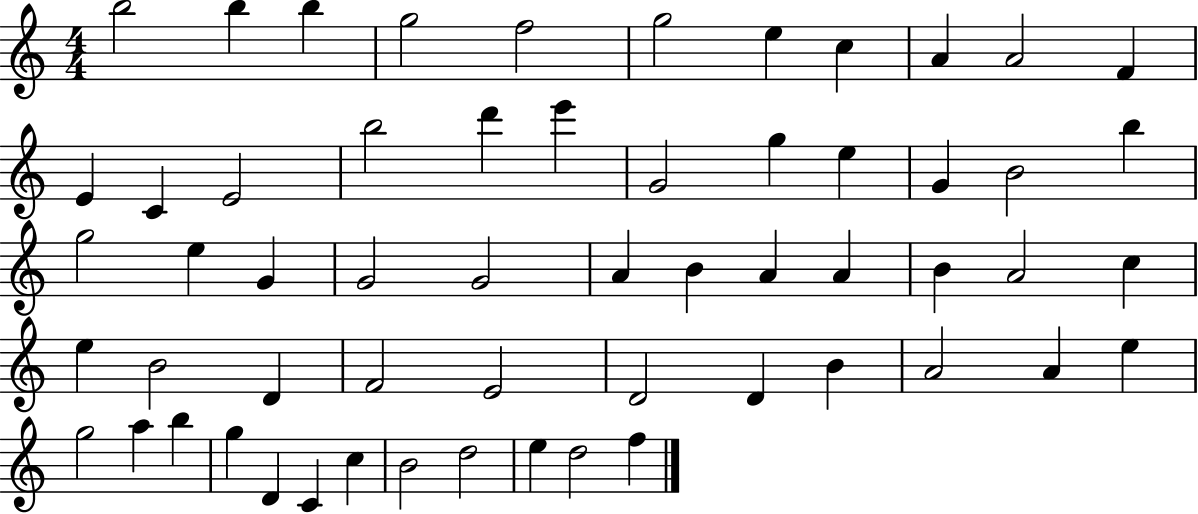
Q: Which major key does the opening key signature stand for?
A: C major